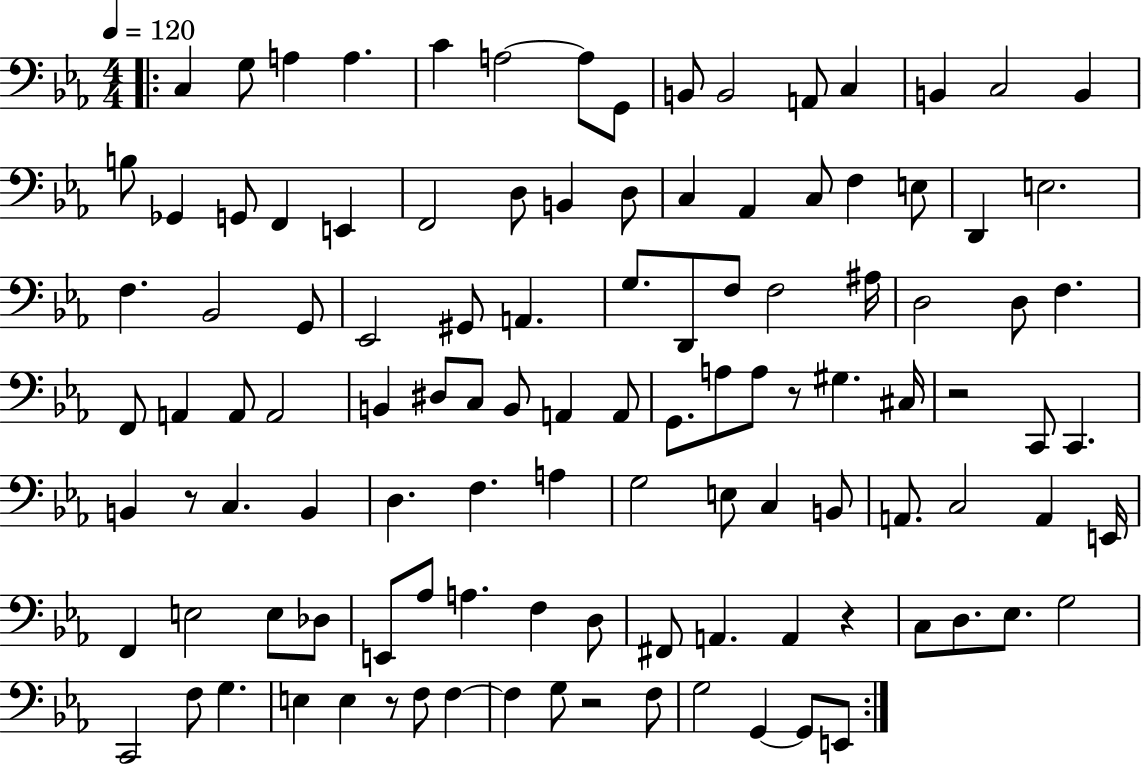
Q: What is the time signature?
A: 4/4